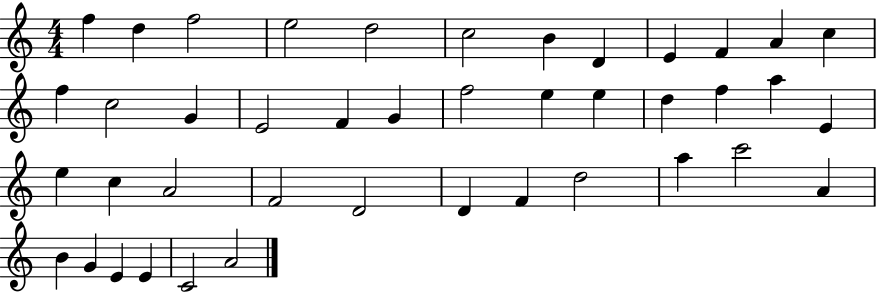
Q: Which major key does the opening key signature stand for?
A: C major